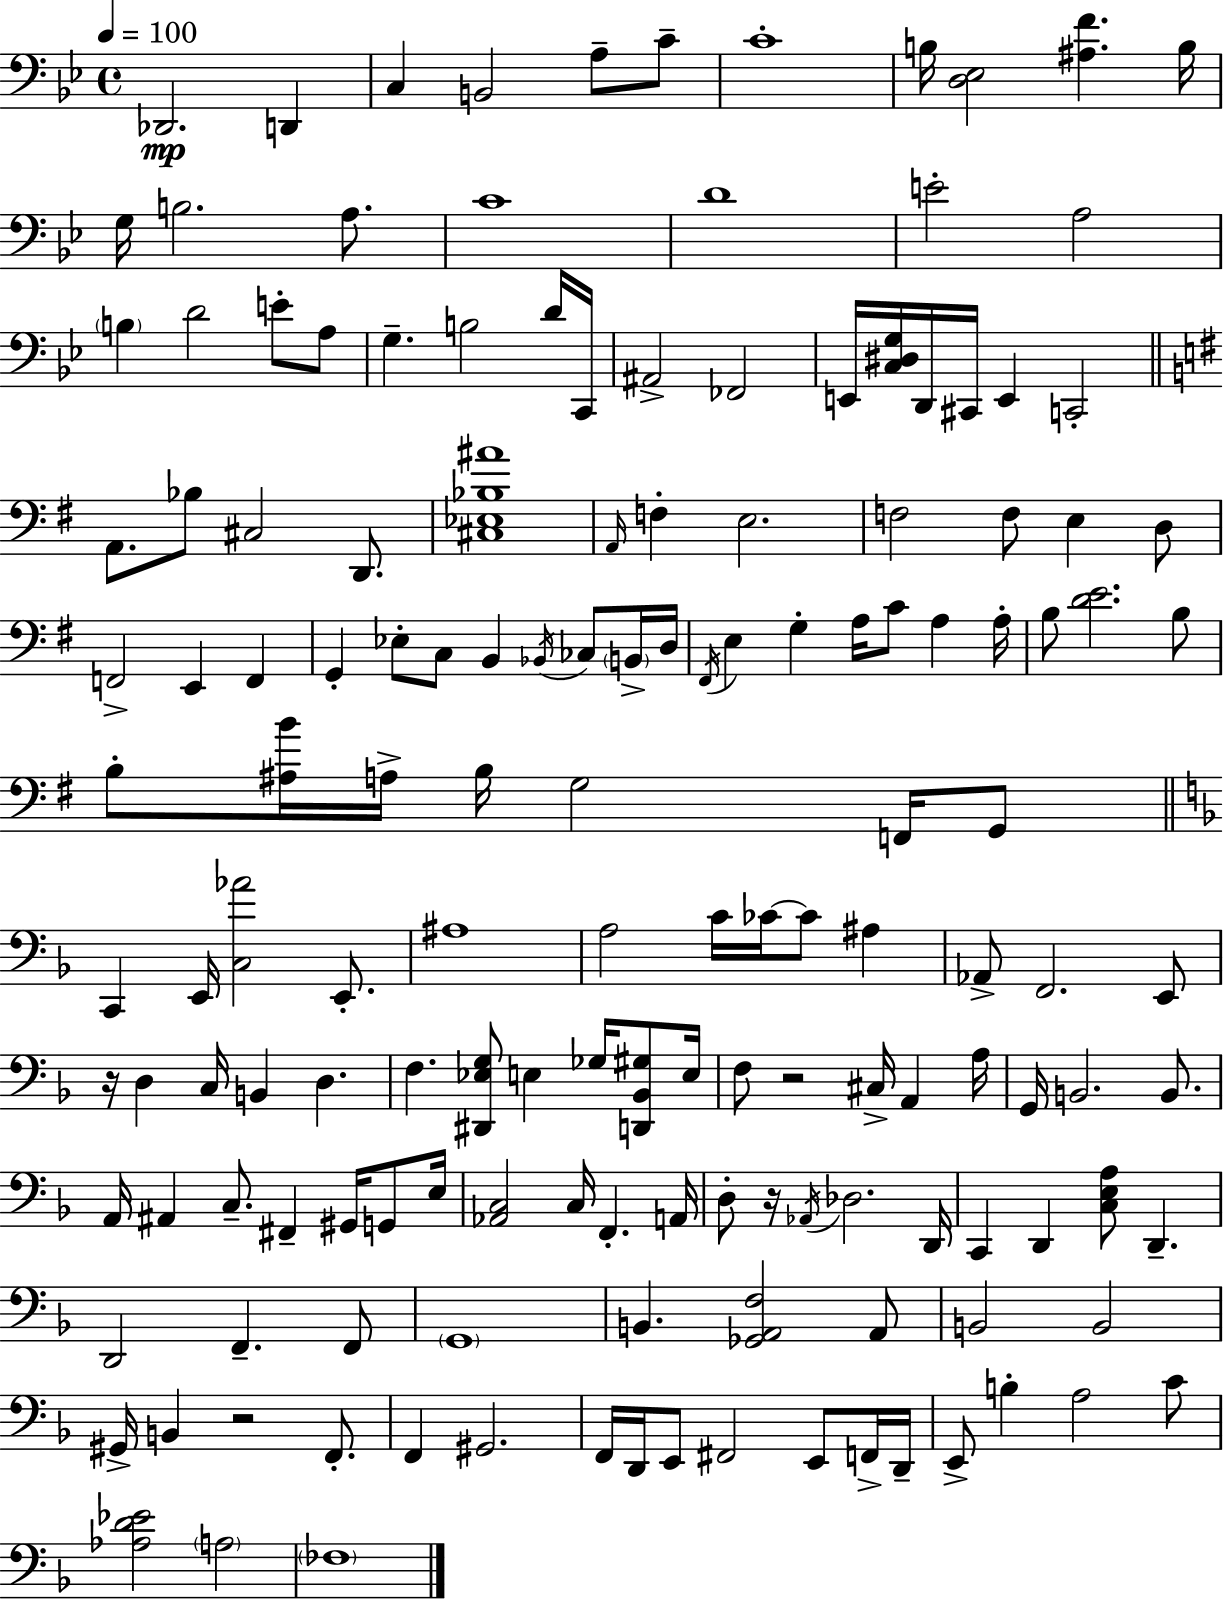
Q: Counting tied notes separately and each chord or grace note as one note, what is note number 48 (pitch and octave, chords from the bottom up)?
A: E2